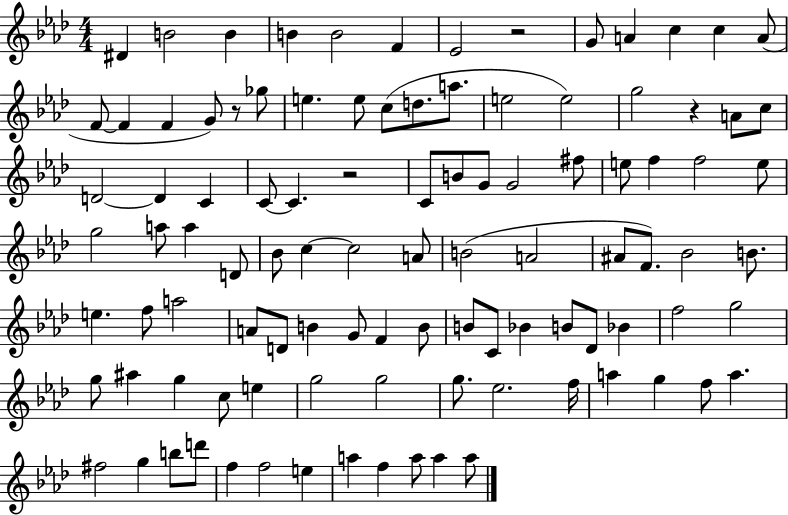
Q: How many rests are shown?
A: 4